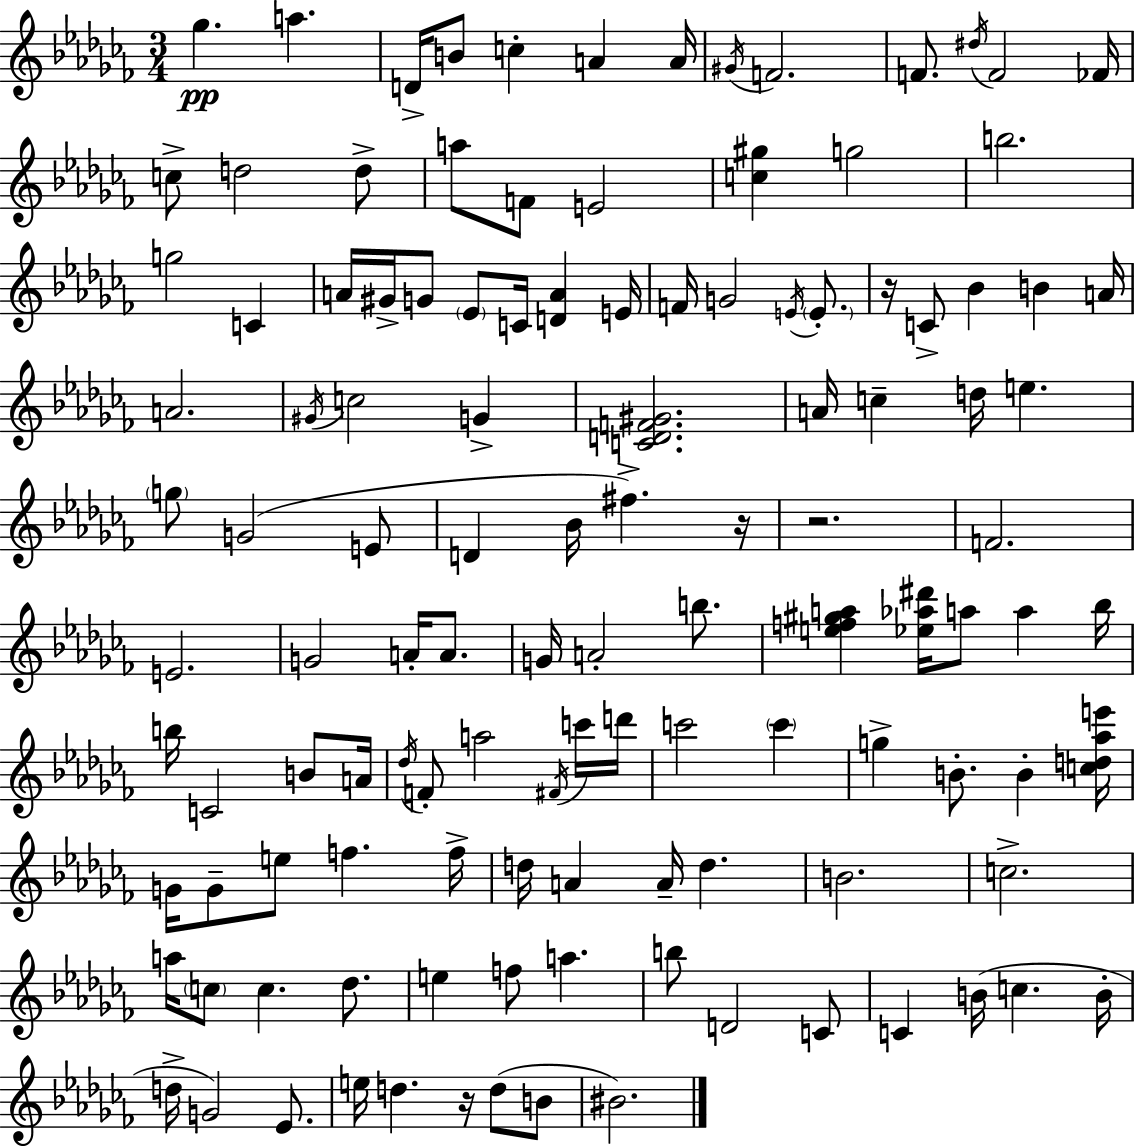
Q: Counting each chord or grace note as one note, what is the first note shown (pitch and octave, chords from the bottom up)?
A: Gb5